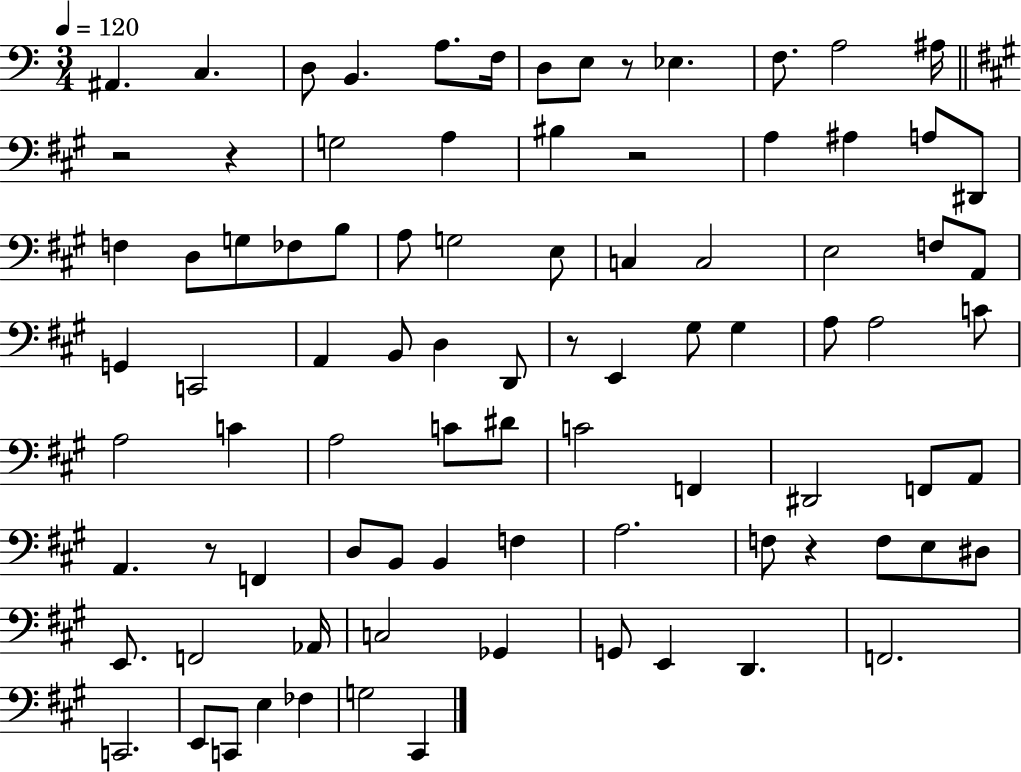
A#2/q. C3/q. D3/e B2/q. A3/e. F3/s D3/e E3/e R/e Eb3/q. F3/e. A3/h A#3/s R/h R/q G3/h A3/q B#3/q R/h A3/q A#3/q A3/e D#2/e F3/q D3/e G3/e Fb3/e B3/e A3/e G3/h E3/e C3/q C3/h E3/h F3/e A2/e G2/q C2/h A2/q B2/e D3/q D2/e R/e E2/q G#3/e G#3/q A3/e A3/h C4/e A3/h C4/q A3/h C4/e D#4/e C4/h F2/q D#2/h F2/e A2/e A2/q. R/e F2/q D3/e B2/e B2/q F3/q A3/h. F3/e R/q F3/e E3/e D#3/e E2/e. F2/h Ab2/s C3/h Gb2/q G2/e E2/q D2/q. F2/h. C2/h. E2/e C2/e E3/q Fb3/q G3/h C#2/q